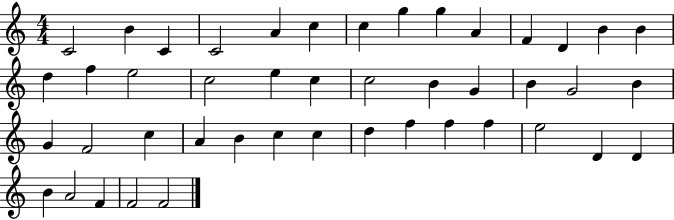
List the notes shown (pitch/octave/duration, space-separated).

C4/h B4/q C4/q C4/h A4/q C5/q C5/q G5/q G5/q A4/q F4/q D4/q B4/q B4/q D5/q F5/q E5/h C5/h E5/q C5/q C5/h B4/q G4/q B4/q G4/h B4/q G4/q F4/h C5/q A4/q B4/q C5/q C5/q D5/q F5/q F5/q F5/q E5/h D4/q D4/q B4/q A4/h F4/q F4/h F4/h